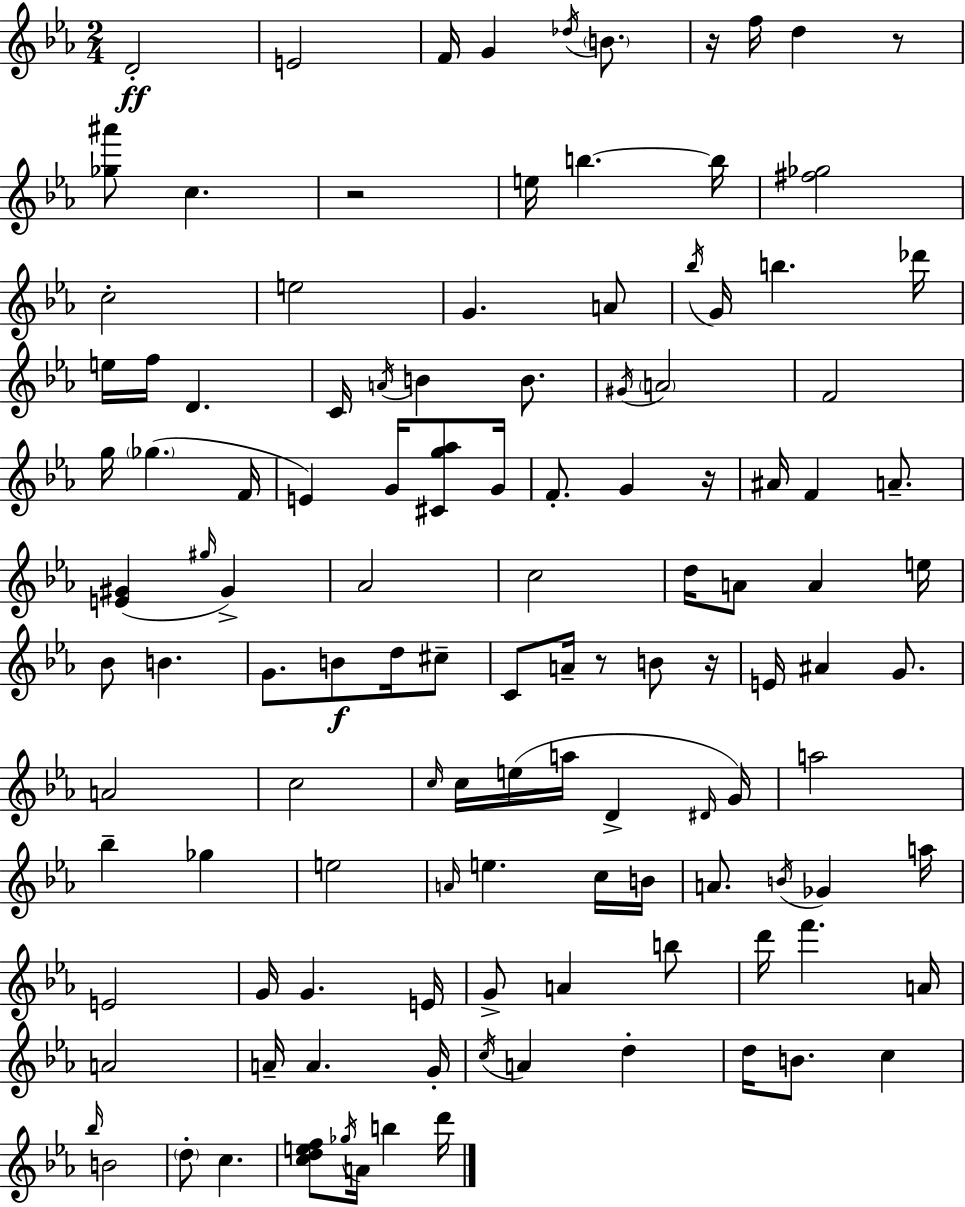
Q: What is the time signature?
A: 2/4